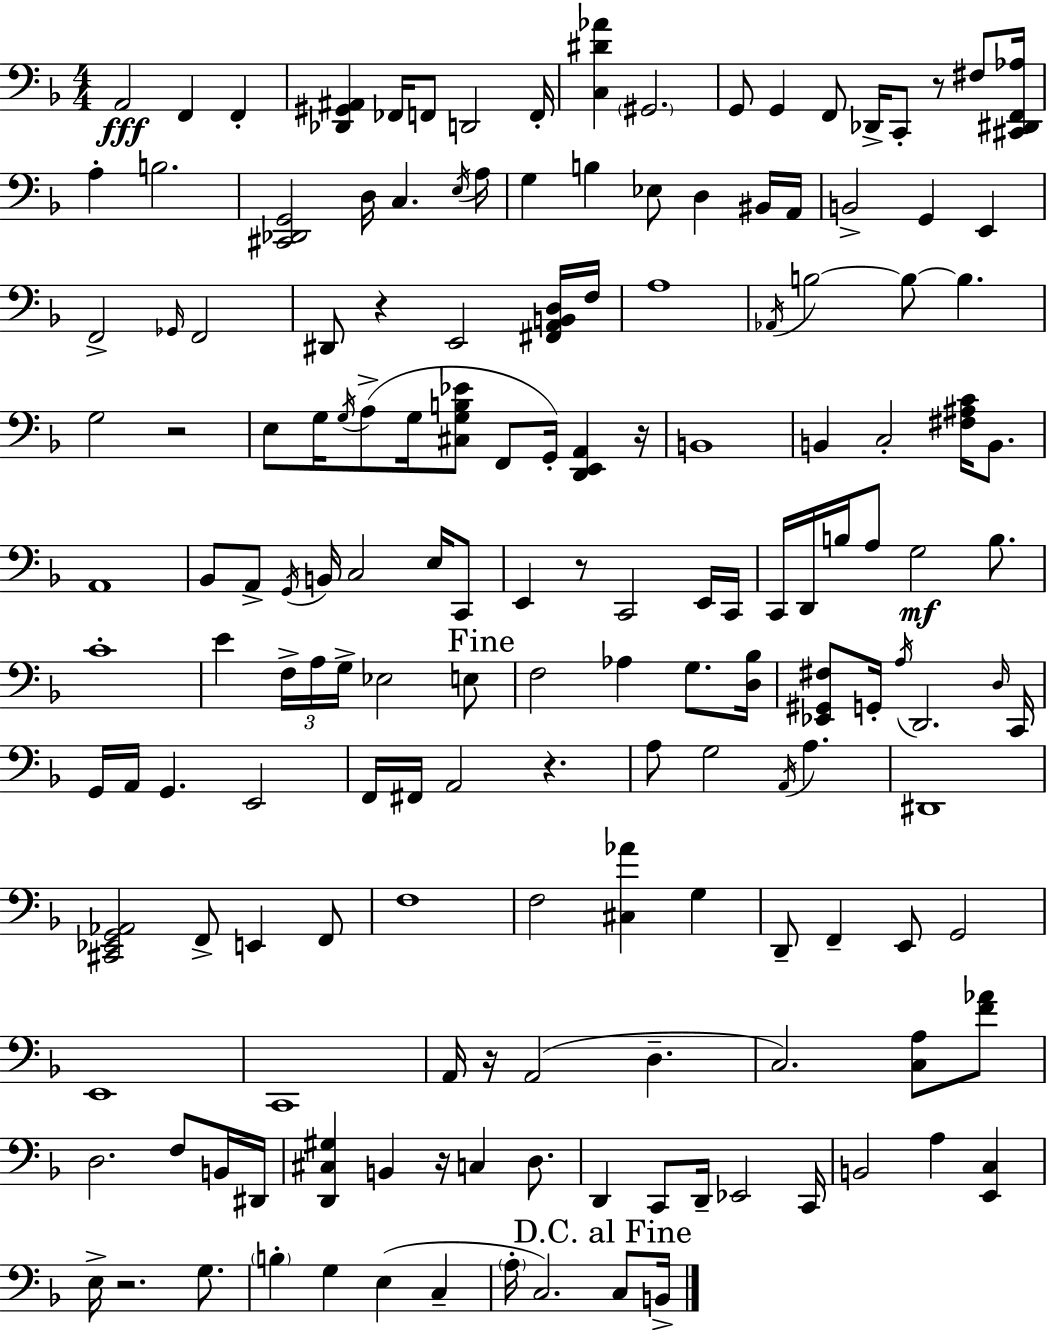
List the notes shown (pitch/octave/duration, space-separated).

A2/h F2/q F2/q [Db2,G#2,A#2]/q Fb2/s F2/e D2/h F2/s [C3,D#4,Ab4]/q G#2/h. G2/e G2/q F2/e Db2/s C2/e R/e F#3/e [C#2,D#2,F2,Ab3]/s A3/q B3/h. [C#2,Db2,G2]/h D3/s C3/q. {E3/s} A3/s G3/q B3/q Eb3/e D3/q B#2/s A2/s B2/h G2/q E2/q F2/h {Gb2/s} F2/h D#2/e R/q E2/h [F#2,A2,B2,D3]/s F3/s A3/w {Ab2/s} B3/h B3/e B3/q. G3/h R/h E3/e G3/s {G3/s} A3/e G3/s [C#3,G3,B3,Eb4]/e F2/e G2/s [D2,E2,A2]/q R/s B2/w B2/q C3/h [F#3,A#3,C4]/s B2/e. A2/w Bb2/e A2/e {G2/s} B2/s C3/h E3/s C2/e E2/q R/e C2/h E2/s C2/s C2/s D2/s B3/s A3/e G3/h B3/e. C4/w E4/q 3(F3/s A3/s G3/s) Eb3/h E3/e F3/h Ab3/q G3/e. [D3,Bb3]/s [Eb2,G#2,F#3]/e G2/s {A3/s} D2/h. {D3/s} C2/s G2/s A2/s G2/q. E2/h F2/s F#2/s A2/h R/q. A3/e G3/h {A2/s} A3/q. D#2/w [C#2,Eb2,G2,Ab2]/h F2/e E2/q F2/e F3/w F3/h [C#3,Ab4]/q G3/q D2/e F2/q E2/e G2/h E2/w C2/w A2/s R/s A2/h D3/q. C3/h. [C3,A3]/e [F4,Ab4]/e D3/h. F3/e B2/s D#2/s [D2,C#3,G#3]/q B2/q R/s C3/q D3/e. D2/q C2/e D2/s Eb2/h C2/s B2/h A3/q [E2,C3]/q E3/s R/h. G3/e. B3/q G3/q E3/q C3/q A3/s C3/h. C3/e B2/s